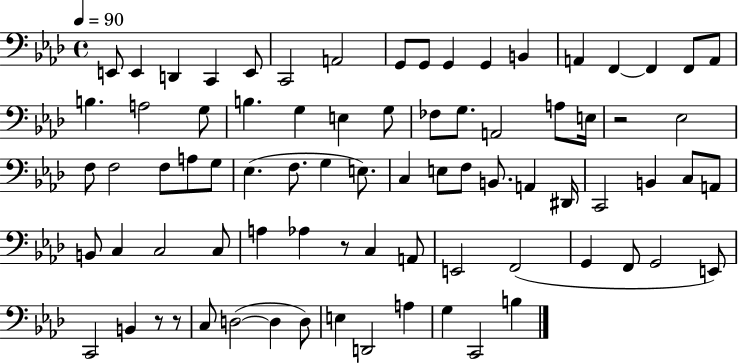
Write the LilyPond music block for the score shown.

{
  \clef bass
  \time 4/4
  \defaultTimeSignature
  \key aes \major
  \tempo 4 = 90
  e,8 e,4 d,4 c,4 e,8 | c,2 a,2 | g,8 g,8 g,4 g,4 b,4 | a,4 f,4~ f,4 f,8 a,8 | \break b4. a2 g8 | b4. g4 e4 g8 | fes8 g8. a,2 a8 e16 | r2 ees2 | \break f8 f2 f8 a8 g8 | ees4.( f8. g4 e8.) | c4 e8 f8 b,8. a,4 dis,16 | c,2 b,4 c8 a,8 | \break b,8 c4 c2 c8 | a4 aes4 r8 c4 a,8 | e,2 f,2( | g,4 f,8 g,2 e,8) | \break c,2 b,4 r8 r8 | c8 d2~( d4 d8) | e4 d,2 a4 | g4 c,2 b4 | \break \bar "|."
}